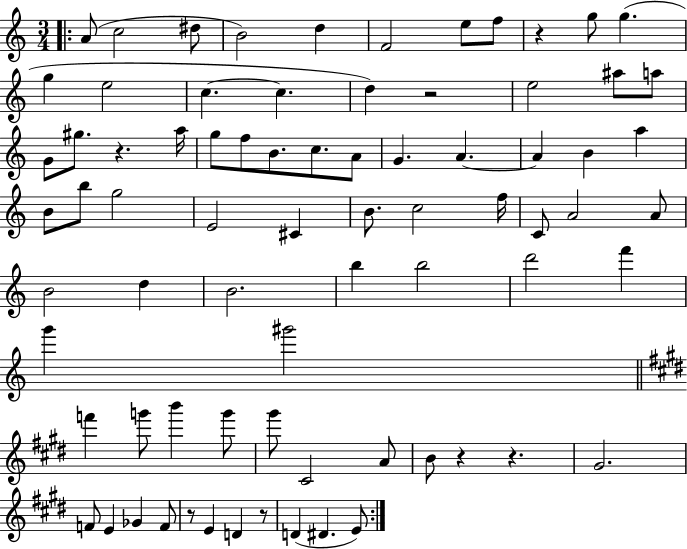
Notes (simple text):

A4/e C5/h D#5/e B4/h D5/q F4/h E5/e F5/e R/q G5/e G5/q. G5/q E5/h C5/q. C5/q. D5/q R/h E5/h A#5/e A5/e G4/e G#5/e. R/q. A5/s G5/e F5/e B4/e. C5/e. A4/e G4/q. A4/q. A4/q B4/q A5/q B4/e B5/e G5/h E4/h C#4/q B4/e. C5/h F5/s C4/e A4/h A4/e B4/h D5/q B4/h. B5/q B5/h D6/h F6/q G6/q G#6/h F6/q G6/e B6/q G6/e G#6/e C#4/h A4/e B4/e R/q R/q. G#4/h. F4/e E4/q Gb4/q F4/e R/e E4/q D4/q R/e D4/q D#4/q. E4/e